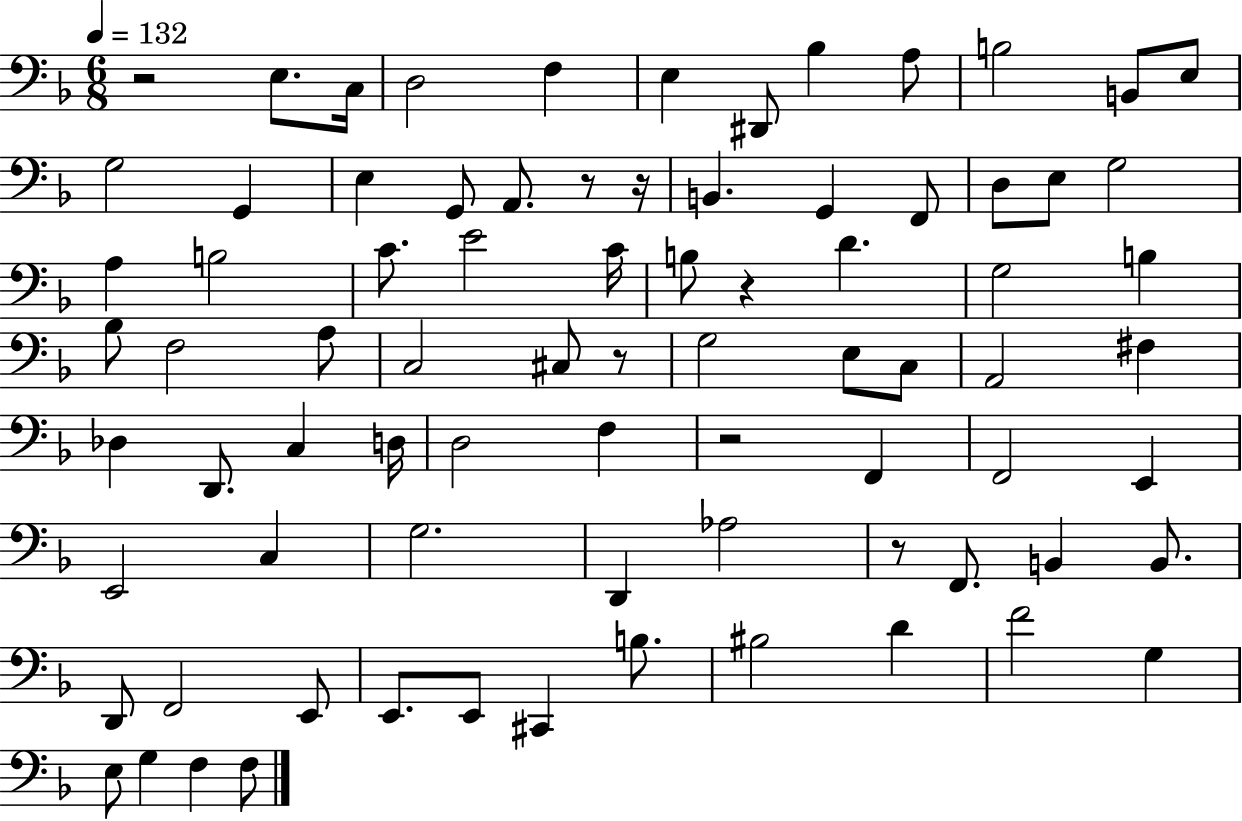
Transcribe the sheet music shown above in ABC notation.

X:1
T:
M:6/8
L:1/8
Q:1/4=132
K:F clef=bass
z4 E,3/2 C,/2 | D,4 F,2 | E,2 ^D,, B,2 A, | =B,4 =B,, E, |
G,4 G,,2 | E,2 G,, A,,3/2 z z/2 | =B,,3 G,,2 F,, | D, E, G,4 |
A,2 =B,4 | C3/2 E4 C/2 | =B, z2 D3 | G,4 =B,2 |
B, F,4 A, | C,4 ^C, z | G,4 E, C, | A,,4 ^F,2 |
_D,2 =D,,3/2 C,2 =D,/2 | D,4 F,2 | z4 F,,2 | F,,4 E,,2 |
E,,4 C,2 | G,6 | D,,2 _A,4 | z F,,3/2 =B,,2 =B,,3/2 |
D,, F,,4 E,, | E,,3/2 E,, ^C,,2 =B,3/2 | ^B,4 D2 | F4 G,2 |
E, G,2 F,2 F, |]